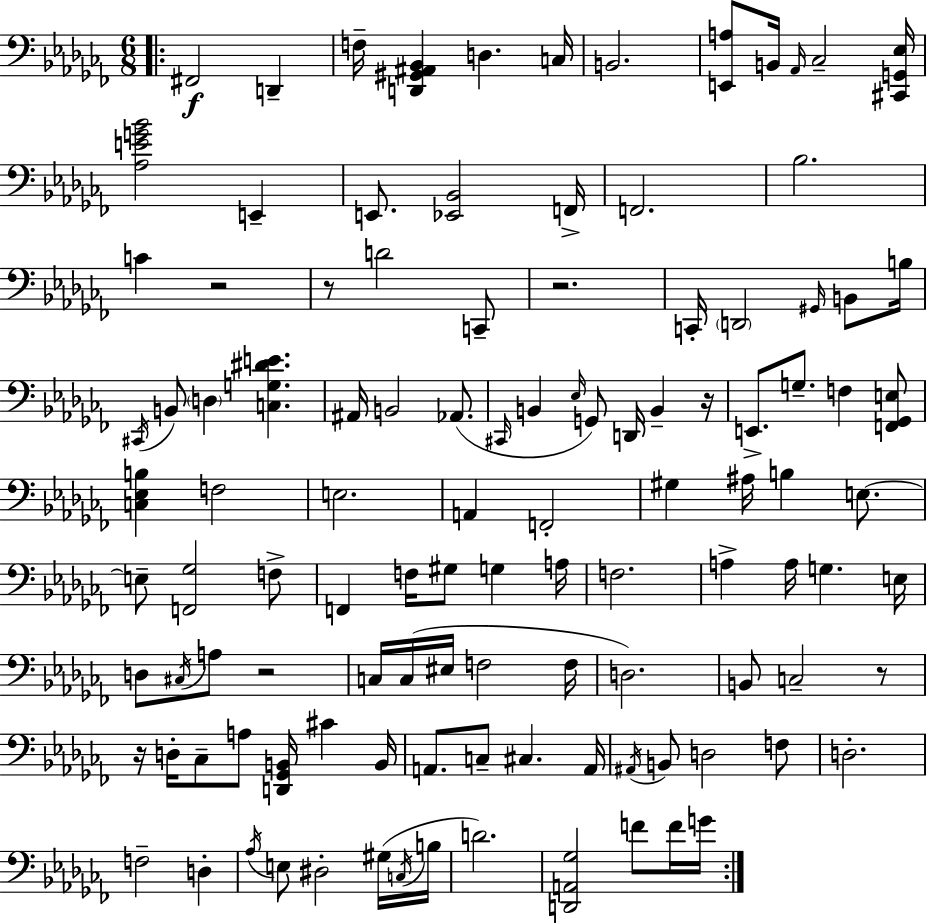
{
  \clef bass
  \numericTimeSignature
  \time 6/8
  \key aes \minor
  \repeat volta 2 { \bar ".|:" fis,2\f d,4-- | f16-- <d, gis, ais, bes,>4 d4. c16 | b,2. | <e, a>8 b,16 \grace { aes,16 } ces2-- <cis, g, ees>16 | \break <aes e' g' bes'>2 e,4-- | e,8. <ees, bes,>2 f,16-> | f,2. | bes2. | \break c'4 r2 | r8 d'2 c,8-- | r2. | c,16-. \parenthesize d,2 \grace { gis,16 } b,8 b16 | \break \acciaccatura { cis,16 } b,8 \parenthesize d4 <c g dis' e'>4. | ais,16 b,2 aes,8.( | \grace { cis,16 } b,4 \grace { ees16 } g,8) d,16 b,4-- r16 | e,8.-> g8.-- f4 <f, ges, e>8 | \break <c ees b>4 f2 | e2. | a,4 f,2-. | gis4 ais16 b4 e8.~ | \break e8-- <f, ges>2 f8-> | f,4 f16 gis8 g4 a16 | f2. | a4-> a16 g4. e16 | \break d8 \acciaccatura { cis16 } a8 r2 | c16 c16( eis16 f2 f16 | d2.) | b,8 c2-- r8 | \break r16 d16-. ces8-- a8 <d, ges, b,>16 cis'4 b,16 | a,8. c8-- cis4. a,16 | \acciaccatura { ais,16 } b,8 d2 f8 | d2.-. | \break f2-- d4-. | \acciaccatura { aes16 } e8 dis2-. gis16( \acciaccatura { c16 } b16 | d'2.) | <d, a, ges>2 f'8 f'16 g'16 | \break }
}